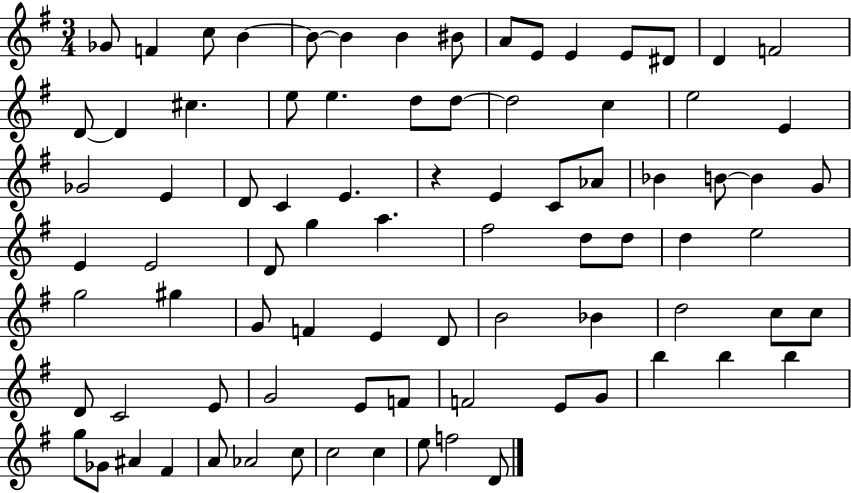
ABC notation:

X:1
T:
M:3/4
L:1/8
K:G
_G =F2 c B2- | B- B2 B2 ^B | A E E2 E ^D | D2 =F4 |
D- D2 ^c3 | e e3 d d- | d4 c2 | e4 E2 |
_G4 E2 | D C2 E3 | z2 E2 C _A | _B2 =B- =B2 G |
E2 E4 | D g2 a3 | f4 d d | d2 e4 |
g4 ^g2 | G =F2 E2 D | B4 _B2 | d4 c c |
D C4 E | G4 E =F | =F4 E G | b2 b2 b2 |
g _G ^A2 F2 | A _A4 c | c4 c2 | e =f4 D |]